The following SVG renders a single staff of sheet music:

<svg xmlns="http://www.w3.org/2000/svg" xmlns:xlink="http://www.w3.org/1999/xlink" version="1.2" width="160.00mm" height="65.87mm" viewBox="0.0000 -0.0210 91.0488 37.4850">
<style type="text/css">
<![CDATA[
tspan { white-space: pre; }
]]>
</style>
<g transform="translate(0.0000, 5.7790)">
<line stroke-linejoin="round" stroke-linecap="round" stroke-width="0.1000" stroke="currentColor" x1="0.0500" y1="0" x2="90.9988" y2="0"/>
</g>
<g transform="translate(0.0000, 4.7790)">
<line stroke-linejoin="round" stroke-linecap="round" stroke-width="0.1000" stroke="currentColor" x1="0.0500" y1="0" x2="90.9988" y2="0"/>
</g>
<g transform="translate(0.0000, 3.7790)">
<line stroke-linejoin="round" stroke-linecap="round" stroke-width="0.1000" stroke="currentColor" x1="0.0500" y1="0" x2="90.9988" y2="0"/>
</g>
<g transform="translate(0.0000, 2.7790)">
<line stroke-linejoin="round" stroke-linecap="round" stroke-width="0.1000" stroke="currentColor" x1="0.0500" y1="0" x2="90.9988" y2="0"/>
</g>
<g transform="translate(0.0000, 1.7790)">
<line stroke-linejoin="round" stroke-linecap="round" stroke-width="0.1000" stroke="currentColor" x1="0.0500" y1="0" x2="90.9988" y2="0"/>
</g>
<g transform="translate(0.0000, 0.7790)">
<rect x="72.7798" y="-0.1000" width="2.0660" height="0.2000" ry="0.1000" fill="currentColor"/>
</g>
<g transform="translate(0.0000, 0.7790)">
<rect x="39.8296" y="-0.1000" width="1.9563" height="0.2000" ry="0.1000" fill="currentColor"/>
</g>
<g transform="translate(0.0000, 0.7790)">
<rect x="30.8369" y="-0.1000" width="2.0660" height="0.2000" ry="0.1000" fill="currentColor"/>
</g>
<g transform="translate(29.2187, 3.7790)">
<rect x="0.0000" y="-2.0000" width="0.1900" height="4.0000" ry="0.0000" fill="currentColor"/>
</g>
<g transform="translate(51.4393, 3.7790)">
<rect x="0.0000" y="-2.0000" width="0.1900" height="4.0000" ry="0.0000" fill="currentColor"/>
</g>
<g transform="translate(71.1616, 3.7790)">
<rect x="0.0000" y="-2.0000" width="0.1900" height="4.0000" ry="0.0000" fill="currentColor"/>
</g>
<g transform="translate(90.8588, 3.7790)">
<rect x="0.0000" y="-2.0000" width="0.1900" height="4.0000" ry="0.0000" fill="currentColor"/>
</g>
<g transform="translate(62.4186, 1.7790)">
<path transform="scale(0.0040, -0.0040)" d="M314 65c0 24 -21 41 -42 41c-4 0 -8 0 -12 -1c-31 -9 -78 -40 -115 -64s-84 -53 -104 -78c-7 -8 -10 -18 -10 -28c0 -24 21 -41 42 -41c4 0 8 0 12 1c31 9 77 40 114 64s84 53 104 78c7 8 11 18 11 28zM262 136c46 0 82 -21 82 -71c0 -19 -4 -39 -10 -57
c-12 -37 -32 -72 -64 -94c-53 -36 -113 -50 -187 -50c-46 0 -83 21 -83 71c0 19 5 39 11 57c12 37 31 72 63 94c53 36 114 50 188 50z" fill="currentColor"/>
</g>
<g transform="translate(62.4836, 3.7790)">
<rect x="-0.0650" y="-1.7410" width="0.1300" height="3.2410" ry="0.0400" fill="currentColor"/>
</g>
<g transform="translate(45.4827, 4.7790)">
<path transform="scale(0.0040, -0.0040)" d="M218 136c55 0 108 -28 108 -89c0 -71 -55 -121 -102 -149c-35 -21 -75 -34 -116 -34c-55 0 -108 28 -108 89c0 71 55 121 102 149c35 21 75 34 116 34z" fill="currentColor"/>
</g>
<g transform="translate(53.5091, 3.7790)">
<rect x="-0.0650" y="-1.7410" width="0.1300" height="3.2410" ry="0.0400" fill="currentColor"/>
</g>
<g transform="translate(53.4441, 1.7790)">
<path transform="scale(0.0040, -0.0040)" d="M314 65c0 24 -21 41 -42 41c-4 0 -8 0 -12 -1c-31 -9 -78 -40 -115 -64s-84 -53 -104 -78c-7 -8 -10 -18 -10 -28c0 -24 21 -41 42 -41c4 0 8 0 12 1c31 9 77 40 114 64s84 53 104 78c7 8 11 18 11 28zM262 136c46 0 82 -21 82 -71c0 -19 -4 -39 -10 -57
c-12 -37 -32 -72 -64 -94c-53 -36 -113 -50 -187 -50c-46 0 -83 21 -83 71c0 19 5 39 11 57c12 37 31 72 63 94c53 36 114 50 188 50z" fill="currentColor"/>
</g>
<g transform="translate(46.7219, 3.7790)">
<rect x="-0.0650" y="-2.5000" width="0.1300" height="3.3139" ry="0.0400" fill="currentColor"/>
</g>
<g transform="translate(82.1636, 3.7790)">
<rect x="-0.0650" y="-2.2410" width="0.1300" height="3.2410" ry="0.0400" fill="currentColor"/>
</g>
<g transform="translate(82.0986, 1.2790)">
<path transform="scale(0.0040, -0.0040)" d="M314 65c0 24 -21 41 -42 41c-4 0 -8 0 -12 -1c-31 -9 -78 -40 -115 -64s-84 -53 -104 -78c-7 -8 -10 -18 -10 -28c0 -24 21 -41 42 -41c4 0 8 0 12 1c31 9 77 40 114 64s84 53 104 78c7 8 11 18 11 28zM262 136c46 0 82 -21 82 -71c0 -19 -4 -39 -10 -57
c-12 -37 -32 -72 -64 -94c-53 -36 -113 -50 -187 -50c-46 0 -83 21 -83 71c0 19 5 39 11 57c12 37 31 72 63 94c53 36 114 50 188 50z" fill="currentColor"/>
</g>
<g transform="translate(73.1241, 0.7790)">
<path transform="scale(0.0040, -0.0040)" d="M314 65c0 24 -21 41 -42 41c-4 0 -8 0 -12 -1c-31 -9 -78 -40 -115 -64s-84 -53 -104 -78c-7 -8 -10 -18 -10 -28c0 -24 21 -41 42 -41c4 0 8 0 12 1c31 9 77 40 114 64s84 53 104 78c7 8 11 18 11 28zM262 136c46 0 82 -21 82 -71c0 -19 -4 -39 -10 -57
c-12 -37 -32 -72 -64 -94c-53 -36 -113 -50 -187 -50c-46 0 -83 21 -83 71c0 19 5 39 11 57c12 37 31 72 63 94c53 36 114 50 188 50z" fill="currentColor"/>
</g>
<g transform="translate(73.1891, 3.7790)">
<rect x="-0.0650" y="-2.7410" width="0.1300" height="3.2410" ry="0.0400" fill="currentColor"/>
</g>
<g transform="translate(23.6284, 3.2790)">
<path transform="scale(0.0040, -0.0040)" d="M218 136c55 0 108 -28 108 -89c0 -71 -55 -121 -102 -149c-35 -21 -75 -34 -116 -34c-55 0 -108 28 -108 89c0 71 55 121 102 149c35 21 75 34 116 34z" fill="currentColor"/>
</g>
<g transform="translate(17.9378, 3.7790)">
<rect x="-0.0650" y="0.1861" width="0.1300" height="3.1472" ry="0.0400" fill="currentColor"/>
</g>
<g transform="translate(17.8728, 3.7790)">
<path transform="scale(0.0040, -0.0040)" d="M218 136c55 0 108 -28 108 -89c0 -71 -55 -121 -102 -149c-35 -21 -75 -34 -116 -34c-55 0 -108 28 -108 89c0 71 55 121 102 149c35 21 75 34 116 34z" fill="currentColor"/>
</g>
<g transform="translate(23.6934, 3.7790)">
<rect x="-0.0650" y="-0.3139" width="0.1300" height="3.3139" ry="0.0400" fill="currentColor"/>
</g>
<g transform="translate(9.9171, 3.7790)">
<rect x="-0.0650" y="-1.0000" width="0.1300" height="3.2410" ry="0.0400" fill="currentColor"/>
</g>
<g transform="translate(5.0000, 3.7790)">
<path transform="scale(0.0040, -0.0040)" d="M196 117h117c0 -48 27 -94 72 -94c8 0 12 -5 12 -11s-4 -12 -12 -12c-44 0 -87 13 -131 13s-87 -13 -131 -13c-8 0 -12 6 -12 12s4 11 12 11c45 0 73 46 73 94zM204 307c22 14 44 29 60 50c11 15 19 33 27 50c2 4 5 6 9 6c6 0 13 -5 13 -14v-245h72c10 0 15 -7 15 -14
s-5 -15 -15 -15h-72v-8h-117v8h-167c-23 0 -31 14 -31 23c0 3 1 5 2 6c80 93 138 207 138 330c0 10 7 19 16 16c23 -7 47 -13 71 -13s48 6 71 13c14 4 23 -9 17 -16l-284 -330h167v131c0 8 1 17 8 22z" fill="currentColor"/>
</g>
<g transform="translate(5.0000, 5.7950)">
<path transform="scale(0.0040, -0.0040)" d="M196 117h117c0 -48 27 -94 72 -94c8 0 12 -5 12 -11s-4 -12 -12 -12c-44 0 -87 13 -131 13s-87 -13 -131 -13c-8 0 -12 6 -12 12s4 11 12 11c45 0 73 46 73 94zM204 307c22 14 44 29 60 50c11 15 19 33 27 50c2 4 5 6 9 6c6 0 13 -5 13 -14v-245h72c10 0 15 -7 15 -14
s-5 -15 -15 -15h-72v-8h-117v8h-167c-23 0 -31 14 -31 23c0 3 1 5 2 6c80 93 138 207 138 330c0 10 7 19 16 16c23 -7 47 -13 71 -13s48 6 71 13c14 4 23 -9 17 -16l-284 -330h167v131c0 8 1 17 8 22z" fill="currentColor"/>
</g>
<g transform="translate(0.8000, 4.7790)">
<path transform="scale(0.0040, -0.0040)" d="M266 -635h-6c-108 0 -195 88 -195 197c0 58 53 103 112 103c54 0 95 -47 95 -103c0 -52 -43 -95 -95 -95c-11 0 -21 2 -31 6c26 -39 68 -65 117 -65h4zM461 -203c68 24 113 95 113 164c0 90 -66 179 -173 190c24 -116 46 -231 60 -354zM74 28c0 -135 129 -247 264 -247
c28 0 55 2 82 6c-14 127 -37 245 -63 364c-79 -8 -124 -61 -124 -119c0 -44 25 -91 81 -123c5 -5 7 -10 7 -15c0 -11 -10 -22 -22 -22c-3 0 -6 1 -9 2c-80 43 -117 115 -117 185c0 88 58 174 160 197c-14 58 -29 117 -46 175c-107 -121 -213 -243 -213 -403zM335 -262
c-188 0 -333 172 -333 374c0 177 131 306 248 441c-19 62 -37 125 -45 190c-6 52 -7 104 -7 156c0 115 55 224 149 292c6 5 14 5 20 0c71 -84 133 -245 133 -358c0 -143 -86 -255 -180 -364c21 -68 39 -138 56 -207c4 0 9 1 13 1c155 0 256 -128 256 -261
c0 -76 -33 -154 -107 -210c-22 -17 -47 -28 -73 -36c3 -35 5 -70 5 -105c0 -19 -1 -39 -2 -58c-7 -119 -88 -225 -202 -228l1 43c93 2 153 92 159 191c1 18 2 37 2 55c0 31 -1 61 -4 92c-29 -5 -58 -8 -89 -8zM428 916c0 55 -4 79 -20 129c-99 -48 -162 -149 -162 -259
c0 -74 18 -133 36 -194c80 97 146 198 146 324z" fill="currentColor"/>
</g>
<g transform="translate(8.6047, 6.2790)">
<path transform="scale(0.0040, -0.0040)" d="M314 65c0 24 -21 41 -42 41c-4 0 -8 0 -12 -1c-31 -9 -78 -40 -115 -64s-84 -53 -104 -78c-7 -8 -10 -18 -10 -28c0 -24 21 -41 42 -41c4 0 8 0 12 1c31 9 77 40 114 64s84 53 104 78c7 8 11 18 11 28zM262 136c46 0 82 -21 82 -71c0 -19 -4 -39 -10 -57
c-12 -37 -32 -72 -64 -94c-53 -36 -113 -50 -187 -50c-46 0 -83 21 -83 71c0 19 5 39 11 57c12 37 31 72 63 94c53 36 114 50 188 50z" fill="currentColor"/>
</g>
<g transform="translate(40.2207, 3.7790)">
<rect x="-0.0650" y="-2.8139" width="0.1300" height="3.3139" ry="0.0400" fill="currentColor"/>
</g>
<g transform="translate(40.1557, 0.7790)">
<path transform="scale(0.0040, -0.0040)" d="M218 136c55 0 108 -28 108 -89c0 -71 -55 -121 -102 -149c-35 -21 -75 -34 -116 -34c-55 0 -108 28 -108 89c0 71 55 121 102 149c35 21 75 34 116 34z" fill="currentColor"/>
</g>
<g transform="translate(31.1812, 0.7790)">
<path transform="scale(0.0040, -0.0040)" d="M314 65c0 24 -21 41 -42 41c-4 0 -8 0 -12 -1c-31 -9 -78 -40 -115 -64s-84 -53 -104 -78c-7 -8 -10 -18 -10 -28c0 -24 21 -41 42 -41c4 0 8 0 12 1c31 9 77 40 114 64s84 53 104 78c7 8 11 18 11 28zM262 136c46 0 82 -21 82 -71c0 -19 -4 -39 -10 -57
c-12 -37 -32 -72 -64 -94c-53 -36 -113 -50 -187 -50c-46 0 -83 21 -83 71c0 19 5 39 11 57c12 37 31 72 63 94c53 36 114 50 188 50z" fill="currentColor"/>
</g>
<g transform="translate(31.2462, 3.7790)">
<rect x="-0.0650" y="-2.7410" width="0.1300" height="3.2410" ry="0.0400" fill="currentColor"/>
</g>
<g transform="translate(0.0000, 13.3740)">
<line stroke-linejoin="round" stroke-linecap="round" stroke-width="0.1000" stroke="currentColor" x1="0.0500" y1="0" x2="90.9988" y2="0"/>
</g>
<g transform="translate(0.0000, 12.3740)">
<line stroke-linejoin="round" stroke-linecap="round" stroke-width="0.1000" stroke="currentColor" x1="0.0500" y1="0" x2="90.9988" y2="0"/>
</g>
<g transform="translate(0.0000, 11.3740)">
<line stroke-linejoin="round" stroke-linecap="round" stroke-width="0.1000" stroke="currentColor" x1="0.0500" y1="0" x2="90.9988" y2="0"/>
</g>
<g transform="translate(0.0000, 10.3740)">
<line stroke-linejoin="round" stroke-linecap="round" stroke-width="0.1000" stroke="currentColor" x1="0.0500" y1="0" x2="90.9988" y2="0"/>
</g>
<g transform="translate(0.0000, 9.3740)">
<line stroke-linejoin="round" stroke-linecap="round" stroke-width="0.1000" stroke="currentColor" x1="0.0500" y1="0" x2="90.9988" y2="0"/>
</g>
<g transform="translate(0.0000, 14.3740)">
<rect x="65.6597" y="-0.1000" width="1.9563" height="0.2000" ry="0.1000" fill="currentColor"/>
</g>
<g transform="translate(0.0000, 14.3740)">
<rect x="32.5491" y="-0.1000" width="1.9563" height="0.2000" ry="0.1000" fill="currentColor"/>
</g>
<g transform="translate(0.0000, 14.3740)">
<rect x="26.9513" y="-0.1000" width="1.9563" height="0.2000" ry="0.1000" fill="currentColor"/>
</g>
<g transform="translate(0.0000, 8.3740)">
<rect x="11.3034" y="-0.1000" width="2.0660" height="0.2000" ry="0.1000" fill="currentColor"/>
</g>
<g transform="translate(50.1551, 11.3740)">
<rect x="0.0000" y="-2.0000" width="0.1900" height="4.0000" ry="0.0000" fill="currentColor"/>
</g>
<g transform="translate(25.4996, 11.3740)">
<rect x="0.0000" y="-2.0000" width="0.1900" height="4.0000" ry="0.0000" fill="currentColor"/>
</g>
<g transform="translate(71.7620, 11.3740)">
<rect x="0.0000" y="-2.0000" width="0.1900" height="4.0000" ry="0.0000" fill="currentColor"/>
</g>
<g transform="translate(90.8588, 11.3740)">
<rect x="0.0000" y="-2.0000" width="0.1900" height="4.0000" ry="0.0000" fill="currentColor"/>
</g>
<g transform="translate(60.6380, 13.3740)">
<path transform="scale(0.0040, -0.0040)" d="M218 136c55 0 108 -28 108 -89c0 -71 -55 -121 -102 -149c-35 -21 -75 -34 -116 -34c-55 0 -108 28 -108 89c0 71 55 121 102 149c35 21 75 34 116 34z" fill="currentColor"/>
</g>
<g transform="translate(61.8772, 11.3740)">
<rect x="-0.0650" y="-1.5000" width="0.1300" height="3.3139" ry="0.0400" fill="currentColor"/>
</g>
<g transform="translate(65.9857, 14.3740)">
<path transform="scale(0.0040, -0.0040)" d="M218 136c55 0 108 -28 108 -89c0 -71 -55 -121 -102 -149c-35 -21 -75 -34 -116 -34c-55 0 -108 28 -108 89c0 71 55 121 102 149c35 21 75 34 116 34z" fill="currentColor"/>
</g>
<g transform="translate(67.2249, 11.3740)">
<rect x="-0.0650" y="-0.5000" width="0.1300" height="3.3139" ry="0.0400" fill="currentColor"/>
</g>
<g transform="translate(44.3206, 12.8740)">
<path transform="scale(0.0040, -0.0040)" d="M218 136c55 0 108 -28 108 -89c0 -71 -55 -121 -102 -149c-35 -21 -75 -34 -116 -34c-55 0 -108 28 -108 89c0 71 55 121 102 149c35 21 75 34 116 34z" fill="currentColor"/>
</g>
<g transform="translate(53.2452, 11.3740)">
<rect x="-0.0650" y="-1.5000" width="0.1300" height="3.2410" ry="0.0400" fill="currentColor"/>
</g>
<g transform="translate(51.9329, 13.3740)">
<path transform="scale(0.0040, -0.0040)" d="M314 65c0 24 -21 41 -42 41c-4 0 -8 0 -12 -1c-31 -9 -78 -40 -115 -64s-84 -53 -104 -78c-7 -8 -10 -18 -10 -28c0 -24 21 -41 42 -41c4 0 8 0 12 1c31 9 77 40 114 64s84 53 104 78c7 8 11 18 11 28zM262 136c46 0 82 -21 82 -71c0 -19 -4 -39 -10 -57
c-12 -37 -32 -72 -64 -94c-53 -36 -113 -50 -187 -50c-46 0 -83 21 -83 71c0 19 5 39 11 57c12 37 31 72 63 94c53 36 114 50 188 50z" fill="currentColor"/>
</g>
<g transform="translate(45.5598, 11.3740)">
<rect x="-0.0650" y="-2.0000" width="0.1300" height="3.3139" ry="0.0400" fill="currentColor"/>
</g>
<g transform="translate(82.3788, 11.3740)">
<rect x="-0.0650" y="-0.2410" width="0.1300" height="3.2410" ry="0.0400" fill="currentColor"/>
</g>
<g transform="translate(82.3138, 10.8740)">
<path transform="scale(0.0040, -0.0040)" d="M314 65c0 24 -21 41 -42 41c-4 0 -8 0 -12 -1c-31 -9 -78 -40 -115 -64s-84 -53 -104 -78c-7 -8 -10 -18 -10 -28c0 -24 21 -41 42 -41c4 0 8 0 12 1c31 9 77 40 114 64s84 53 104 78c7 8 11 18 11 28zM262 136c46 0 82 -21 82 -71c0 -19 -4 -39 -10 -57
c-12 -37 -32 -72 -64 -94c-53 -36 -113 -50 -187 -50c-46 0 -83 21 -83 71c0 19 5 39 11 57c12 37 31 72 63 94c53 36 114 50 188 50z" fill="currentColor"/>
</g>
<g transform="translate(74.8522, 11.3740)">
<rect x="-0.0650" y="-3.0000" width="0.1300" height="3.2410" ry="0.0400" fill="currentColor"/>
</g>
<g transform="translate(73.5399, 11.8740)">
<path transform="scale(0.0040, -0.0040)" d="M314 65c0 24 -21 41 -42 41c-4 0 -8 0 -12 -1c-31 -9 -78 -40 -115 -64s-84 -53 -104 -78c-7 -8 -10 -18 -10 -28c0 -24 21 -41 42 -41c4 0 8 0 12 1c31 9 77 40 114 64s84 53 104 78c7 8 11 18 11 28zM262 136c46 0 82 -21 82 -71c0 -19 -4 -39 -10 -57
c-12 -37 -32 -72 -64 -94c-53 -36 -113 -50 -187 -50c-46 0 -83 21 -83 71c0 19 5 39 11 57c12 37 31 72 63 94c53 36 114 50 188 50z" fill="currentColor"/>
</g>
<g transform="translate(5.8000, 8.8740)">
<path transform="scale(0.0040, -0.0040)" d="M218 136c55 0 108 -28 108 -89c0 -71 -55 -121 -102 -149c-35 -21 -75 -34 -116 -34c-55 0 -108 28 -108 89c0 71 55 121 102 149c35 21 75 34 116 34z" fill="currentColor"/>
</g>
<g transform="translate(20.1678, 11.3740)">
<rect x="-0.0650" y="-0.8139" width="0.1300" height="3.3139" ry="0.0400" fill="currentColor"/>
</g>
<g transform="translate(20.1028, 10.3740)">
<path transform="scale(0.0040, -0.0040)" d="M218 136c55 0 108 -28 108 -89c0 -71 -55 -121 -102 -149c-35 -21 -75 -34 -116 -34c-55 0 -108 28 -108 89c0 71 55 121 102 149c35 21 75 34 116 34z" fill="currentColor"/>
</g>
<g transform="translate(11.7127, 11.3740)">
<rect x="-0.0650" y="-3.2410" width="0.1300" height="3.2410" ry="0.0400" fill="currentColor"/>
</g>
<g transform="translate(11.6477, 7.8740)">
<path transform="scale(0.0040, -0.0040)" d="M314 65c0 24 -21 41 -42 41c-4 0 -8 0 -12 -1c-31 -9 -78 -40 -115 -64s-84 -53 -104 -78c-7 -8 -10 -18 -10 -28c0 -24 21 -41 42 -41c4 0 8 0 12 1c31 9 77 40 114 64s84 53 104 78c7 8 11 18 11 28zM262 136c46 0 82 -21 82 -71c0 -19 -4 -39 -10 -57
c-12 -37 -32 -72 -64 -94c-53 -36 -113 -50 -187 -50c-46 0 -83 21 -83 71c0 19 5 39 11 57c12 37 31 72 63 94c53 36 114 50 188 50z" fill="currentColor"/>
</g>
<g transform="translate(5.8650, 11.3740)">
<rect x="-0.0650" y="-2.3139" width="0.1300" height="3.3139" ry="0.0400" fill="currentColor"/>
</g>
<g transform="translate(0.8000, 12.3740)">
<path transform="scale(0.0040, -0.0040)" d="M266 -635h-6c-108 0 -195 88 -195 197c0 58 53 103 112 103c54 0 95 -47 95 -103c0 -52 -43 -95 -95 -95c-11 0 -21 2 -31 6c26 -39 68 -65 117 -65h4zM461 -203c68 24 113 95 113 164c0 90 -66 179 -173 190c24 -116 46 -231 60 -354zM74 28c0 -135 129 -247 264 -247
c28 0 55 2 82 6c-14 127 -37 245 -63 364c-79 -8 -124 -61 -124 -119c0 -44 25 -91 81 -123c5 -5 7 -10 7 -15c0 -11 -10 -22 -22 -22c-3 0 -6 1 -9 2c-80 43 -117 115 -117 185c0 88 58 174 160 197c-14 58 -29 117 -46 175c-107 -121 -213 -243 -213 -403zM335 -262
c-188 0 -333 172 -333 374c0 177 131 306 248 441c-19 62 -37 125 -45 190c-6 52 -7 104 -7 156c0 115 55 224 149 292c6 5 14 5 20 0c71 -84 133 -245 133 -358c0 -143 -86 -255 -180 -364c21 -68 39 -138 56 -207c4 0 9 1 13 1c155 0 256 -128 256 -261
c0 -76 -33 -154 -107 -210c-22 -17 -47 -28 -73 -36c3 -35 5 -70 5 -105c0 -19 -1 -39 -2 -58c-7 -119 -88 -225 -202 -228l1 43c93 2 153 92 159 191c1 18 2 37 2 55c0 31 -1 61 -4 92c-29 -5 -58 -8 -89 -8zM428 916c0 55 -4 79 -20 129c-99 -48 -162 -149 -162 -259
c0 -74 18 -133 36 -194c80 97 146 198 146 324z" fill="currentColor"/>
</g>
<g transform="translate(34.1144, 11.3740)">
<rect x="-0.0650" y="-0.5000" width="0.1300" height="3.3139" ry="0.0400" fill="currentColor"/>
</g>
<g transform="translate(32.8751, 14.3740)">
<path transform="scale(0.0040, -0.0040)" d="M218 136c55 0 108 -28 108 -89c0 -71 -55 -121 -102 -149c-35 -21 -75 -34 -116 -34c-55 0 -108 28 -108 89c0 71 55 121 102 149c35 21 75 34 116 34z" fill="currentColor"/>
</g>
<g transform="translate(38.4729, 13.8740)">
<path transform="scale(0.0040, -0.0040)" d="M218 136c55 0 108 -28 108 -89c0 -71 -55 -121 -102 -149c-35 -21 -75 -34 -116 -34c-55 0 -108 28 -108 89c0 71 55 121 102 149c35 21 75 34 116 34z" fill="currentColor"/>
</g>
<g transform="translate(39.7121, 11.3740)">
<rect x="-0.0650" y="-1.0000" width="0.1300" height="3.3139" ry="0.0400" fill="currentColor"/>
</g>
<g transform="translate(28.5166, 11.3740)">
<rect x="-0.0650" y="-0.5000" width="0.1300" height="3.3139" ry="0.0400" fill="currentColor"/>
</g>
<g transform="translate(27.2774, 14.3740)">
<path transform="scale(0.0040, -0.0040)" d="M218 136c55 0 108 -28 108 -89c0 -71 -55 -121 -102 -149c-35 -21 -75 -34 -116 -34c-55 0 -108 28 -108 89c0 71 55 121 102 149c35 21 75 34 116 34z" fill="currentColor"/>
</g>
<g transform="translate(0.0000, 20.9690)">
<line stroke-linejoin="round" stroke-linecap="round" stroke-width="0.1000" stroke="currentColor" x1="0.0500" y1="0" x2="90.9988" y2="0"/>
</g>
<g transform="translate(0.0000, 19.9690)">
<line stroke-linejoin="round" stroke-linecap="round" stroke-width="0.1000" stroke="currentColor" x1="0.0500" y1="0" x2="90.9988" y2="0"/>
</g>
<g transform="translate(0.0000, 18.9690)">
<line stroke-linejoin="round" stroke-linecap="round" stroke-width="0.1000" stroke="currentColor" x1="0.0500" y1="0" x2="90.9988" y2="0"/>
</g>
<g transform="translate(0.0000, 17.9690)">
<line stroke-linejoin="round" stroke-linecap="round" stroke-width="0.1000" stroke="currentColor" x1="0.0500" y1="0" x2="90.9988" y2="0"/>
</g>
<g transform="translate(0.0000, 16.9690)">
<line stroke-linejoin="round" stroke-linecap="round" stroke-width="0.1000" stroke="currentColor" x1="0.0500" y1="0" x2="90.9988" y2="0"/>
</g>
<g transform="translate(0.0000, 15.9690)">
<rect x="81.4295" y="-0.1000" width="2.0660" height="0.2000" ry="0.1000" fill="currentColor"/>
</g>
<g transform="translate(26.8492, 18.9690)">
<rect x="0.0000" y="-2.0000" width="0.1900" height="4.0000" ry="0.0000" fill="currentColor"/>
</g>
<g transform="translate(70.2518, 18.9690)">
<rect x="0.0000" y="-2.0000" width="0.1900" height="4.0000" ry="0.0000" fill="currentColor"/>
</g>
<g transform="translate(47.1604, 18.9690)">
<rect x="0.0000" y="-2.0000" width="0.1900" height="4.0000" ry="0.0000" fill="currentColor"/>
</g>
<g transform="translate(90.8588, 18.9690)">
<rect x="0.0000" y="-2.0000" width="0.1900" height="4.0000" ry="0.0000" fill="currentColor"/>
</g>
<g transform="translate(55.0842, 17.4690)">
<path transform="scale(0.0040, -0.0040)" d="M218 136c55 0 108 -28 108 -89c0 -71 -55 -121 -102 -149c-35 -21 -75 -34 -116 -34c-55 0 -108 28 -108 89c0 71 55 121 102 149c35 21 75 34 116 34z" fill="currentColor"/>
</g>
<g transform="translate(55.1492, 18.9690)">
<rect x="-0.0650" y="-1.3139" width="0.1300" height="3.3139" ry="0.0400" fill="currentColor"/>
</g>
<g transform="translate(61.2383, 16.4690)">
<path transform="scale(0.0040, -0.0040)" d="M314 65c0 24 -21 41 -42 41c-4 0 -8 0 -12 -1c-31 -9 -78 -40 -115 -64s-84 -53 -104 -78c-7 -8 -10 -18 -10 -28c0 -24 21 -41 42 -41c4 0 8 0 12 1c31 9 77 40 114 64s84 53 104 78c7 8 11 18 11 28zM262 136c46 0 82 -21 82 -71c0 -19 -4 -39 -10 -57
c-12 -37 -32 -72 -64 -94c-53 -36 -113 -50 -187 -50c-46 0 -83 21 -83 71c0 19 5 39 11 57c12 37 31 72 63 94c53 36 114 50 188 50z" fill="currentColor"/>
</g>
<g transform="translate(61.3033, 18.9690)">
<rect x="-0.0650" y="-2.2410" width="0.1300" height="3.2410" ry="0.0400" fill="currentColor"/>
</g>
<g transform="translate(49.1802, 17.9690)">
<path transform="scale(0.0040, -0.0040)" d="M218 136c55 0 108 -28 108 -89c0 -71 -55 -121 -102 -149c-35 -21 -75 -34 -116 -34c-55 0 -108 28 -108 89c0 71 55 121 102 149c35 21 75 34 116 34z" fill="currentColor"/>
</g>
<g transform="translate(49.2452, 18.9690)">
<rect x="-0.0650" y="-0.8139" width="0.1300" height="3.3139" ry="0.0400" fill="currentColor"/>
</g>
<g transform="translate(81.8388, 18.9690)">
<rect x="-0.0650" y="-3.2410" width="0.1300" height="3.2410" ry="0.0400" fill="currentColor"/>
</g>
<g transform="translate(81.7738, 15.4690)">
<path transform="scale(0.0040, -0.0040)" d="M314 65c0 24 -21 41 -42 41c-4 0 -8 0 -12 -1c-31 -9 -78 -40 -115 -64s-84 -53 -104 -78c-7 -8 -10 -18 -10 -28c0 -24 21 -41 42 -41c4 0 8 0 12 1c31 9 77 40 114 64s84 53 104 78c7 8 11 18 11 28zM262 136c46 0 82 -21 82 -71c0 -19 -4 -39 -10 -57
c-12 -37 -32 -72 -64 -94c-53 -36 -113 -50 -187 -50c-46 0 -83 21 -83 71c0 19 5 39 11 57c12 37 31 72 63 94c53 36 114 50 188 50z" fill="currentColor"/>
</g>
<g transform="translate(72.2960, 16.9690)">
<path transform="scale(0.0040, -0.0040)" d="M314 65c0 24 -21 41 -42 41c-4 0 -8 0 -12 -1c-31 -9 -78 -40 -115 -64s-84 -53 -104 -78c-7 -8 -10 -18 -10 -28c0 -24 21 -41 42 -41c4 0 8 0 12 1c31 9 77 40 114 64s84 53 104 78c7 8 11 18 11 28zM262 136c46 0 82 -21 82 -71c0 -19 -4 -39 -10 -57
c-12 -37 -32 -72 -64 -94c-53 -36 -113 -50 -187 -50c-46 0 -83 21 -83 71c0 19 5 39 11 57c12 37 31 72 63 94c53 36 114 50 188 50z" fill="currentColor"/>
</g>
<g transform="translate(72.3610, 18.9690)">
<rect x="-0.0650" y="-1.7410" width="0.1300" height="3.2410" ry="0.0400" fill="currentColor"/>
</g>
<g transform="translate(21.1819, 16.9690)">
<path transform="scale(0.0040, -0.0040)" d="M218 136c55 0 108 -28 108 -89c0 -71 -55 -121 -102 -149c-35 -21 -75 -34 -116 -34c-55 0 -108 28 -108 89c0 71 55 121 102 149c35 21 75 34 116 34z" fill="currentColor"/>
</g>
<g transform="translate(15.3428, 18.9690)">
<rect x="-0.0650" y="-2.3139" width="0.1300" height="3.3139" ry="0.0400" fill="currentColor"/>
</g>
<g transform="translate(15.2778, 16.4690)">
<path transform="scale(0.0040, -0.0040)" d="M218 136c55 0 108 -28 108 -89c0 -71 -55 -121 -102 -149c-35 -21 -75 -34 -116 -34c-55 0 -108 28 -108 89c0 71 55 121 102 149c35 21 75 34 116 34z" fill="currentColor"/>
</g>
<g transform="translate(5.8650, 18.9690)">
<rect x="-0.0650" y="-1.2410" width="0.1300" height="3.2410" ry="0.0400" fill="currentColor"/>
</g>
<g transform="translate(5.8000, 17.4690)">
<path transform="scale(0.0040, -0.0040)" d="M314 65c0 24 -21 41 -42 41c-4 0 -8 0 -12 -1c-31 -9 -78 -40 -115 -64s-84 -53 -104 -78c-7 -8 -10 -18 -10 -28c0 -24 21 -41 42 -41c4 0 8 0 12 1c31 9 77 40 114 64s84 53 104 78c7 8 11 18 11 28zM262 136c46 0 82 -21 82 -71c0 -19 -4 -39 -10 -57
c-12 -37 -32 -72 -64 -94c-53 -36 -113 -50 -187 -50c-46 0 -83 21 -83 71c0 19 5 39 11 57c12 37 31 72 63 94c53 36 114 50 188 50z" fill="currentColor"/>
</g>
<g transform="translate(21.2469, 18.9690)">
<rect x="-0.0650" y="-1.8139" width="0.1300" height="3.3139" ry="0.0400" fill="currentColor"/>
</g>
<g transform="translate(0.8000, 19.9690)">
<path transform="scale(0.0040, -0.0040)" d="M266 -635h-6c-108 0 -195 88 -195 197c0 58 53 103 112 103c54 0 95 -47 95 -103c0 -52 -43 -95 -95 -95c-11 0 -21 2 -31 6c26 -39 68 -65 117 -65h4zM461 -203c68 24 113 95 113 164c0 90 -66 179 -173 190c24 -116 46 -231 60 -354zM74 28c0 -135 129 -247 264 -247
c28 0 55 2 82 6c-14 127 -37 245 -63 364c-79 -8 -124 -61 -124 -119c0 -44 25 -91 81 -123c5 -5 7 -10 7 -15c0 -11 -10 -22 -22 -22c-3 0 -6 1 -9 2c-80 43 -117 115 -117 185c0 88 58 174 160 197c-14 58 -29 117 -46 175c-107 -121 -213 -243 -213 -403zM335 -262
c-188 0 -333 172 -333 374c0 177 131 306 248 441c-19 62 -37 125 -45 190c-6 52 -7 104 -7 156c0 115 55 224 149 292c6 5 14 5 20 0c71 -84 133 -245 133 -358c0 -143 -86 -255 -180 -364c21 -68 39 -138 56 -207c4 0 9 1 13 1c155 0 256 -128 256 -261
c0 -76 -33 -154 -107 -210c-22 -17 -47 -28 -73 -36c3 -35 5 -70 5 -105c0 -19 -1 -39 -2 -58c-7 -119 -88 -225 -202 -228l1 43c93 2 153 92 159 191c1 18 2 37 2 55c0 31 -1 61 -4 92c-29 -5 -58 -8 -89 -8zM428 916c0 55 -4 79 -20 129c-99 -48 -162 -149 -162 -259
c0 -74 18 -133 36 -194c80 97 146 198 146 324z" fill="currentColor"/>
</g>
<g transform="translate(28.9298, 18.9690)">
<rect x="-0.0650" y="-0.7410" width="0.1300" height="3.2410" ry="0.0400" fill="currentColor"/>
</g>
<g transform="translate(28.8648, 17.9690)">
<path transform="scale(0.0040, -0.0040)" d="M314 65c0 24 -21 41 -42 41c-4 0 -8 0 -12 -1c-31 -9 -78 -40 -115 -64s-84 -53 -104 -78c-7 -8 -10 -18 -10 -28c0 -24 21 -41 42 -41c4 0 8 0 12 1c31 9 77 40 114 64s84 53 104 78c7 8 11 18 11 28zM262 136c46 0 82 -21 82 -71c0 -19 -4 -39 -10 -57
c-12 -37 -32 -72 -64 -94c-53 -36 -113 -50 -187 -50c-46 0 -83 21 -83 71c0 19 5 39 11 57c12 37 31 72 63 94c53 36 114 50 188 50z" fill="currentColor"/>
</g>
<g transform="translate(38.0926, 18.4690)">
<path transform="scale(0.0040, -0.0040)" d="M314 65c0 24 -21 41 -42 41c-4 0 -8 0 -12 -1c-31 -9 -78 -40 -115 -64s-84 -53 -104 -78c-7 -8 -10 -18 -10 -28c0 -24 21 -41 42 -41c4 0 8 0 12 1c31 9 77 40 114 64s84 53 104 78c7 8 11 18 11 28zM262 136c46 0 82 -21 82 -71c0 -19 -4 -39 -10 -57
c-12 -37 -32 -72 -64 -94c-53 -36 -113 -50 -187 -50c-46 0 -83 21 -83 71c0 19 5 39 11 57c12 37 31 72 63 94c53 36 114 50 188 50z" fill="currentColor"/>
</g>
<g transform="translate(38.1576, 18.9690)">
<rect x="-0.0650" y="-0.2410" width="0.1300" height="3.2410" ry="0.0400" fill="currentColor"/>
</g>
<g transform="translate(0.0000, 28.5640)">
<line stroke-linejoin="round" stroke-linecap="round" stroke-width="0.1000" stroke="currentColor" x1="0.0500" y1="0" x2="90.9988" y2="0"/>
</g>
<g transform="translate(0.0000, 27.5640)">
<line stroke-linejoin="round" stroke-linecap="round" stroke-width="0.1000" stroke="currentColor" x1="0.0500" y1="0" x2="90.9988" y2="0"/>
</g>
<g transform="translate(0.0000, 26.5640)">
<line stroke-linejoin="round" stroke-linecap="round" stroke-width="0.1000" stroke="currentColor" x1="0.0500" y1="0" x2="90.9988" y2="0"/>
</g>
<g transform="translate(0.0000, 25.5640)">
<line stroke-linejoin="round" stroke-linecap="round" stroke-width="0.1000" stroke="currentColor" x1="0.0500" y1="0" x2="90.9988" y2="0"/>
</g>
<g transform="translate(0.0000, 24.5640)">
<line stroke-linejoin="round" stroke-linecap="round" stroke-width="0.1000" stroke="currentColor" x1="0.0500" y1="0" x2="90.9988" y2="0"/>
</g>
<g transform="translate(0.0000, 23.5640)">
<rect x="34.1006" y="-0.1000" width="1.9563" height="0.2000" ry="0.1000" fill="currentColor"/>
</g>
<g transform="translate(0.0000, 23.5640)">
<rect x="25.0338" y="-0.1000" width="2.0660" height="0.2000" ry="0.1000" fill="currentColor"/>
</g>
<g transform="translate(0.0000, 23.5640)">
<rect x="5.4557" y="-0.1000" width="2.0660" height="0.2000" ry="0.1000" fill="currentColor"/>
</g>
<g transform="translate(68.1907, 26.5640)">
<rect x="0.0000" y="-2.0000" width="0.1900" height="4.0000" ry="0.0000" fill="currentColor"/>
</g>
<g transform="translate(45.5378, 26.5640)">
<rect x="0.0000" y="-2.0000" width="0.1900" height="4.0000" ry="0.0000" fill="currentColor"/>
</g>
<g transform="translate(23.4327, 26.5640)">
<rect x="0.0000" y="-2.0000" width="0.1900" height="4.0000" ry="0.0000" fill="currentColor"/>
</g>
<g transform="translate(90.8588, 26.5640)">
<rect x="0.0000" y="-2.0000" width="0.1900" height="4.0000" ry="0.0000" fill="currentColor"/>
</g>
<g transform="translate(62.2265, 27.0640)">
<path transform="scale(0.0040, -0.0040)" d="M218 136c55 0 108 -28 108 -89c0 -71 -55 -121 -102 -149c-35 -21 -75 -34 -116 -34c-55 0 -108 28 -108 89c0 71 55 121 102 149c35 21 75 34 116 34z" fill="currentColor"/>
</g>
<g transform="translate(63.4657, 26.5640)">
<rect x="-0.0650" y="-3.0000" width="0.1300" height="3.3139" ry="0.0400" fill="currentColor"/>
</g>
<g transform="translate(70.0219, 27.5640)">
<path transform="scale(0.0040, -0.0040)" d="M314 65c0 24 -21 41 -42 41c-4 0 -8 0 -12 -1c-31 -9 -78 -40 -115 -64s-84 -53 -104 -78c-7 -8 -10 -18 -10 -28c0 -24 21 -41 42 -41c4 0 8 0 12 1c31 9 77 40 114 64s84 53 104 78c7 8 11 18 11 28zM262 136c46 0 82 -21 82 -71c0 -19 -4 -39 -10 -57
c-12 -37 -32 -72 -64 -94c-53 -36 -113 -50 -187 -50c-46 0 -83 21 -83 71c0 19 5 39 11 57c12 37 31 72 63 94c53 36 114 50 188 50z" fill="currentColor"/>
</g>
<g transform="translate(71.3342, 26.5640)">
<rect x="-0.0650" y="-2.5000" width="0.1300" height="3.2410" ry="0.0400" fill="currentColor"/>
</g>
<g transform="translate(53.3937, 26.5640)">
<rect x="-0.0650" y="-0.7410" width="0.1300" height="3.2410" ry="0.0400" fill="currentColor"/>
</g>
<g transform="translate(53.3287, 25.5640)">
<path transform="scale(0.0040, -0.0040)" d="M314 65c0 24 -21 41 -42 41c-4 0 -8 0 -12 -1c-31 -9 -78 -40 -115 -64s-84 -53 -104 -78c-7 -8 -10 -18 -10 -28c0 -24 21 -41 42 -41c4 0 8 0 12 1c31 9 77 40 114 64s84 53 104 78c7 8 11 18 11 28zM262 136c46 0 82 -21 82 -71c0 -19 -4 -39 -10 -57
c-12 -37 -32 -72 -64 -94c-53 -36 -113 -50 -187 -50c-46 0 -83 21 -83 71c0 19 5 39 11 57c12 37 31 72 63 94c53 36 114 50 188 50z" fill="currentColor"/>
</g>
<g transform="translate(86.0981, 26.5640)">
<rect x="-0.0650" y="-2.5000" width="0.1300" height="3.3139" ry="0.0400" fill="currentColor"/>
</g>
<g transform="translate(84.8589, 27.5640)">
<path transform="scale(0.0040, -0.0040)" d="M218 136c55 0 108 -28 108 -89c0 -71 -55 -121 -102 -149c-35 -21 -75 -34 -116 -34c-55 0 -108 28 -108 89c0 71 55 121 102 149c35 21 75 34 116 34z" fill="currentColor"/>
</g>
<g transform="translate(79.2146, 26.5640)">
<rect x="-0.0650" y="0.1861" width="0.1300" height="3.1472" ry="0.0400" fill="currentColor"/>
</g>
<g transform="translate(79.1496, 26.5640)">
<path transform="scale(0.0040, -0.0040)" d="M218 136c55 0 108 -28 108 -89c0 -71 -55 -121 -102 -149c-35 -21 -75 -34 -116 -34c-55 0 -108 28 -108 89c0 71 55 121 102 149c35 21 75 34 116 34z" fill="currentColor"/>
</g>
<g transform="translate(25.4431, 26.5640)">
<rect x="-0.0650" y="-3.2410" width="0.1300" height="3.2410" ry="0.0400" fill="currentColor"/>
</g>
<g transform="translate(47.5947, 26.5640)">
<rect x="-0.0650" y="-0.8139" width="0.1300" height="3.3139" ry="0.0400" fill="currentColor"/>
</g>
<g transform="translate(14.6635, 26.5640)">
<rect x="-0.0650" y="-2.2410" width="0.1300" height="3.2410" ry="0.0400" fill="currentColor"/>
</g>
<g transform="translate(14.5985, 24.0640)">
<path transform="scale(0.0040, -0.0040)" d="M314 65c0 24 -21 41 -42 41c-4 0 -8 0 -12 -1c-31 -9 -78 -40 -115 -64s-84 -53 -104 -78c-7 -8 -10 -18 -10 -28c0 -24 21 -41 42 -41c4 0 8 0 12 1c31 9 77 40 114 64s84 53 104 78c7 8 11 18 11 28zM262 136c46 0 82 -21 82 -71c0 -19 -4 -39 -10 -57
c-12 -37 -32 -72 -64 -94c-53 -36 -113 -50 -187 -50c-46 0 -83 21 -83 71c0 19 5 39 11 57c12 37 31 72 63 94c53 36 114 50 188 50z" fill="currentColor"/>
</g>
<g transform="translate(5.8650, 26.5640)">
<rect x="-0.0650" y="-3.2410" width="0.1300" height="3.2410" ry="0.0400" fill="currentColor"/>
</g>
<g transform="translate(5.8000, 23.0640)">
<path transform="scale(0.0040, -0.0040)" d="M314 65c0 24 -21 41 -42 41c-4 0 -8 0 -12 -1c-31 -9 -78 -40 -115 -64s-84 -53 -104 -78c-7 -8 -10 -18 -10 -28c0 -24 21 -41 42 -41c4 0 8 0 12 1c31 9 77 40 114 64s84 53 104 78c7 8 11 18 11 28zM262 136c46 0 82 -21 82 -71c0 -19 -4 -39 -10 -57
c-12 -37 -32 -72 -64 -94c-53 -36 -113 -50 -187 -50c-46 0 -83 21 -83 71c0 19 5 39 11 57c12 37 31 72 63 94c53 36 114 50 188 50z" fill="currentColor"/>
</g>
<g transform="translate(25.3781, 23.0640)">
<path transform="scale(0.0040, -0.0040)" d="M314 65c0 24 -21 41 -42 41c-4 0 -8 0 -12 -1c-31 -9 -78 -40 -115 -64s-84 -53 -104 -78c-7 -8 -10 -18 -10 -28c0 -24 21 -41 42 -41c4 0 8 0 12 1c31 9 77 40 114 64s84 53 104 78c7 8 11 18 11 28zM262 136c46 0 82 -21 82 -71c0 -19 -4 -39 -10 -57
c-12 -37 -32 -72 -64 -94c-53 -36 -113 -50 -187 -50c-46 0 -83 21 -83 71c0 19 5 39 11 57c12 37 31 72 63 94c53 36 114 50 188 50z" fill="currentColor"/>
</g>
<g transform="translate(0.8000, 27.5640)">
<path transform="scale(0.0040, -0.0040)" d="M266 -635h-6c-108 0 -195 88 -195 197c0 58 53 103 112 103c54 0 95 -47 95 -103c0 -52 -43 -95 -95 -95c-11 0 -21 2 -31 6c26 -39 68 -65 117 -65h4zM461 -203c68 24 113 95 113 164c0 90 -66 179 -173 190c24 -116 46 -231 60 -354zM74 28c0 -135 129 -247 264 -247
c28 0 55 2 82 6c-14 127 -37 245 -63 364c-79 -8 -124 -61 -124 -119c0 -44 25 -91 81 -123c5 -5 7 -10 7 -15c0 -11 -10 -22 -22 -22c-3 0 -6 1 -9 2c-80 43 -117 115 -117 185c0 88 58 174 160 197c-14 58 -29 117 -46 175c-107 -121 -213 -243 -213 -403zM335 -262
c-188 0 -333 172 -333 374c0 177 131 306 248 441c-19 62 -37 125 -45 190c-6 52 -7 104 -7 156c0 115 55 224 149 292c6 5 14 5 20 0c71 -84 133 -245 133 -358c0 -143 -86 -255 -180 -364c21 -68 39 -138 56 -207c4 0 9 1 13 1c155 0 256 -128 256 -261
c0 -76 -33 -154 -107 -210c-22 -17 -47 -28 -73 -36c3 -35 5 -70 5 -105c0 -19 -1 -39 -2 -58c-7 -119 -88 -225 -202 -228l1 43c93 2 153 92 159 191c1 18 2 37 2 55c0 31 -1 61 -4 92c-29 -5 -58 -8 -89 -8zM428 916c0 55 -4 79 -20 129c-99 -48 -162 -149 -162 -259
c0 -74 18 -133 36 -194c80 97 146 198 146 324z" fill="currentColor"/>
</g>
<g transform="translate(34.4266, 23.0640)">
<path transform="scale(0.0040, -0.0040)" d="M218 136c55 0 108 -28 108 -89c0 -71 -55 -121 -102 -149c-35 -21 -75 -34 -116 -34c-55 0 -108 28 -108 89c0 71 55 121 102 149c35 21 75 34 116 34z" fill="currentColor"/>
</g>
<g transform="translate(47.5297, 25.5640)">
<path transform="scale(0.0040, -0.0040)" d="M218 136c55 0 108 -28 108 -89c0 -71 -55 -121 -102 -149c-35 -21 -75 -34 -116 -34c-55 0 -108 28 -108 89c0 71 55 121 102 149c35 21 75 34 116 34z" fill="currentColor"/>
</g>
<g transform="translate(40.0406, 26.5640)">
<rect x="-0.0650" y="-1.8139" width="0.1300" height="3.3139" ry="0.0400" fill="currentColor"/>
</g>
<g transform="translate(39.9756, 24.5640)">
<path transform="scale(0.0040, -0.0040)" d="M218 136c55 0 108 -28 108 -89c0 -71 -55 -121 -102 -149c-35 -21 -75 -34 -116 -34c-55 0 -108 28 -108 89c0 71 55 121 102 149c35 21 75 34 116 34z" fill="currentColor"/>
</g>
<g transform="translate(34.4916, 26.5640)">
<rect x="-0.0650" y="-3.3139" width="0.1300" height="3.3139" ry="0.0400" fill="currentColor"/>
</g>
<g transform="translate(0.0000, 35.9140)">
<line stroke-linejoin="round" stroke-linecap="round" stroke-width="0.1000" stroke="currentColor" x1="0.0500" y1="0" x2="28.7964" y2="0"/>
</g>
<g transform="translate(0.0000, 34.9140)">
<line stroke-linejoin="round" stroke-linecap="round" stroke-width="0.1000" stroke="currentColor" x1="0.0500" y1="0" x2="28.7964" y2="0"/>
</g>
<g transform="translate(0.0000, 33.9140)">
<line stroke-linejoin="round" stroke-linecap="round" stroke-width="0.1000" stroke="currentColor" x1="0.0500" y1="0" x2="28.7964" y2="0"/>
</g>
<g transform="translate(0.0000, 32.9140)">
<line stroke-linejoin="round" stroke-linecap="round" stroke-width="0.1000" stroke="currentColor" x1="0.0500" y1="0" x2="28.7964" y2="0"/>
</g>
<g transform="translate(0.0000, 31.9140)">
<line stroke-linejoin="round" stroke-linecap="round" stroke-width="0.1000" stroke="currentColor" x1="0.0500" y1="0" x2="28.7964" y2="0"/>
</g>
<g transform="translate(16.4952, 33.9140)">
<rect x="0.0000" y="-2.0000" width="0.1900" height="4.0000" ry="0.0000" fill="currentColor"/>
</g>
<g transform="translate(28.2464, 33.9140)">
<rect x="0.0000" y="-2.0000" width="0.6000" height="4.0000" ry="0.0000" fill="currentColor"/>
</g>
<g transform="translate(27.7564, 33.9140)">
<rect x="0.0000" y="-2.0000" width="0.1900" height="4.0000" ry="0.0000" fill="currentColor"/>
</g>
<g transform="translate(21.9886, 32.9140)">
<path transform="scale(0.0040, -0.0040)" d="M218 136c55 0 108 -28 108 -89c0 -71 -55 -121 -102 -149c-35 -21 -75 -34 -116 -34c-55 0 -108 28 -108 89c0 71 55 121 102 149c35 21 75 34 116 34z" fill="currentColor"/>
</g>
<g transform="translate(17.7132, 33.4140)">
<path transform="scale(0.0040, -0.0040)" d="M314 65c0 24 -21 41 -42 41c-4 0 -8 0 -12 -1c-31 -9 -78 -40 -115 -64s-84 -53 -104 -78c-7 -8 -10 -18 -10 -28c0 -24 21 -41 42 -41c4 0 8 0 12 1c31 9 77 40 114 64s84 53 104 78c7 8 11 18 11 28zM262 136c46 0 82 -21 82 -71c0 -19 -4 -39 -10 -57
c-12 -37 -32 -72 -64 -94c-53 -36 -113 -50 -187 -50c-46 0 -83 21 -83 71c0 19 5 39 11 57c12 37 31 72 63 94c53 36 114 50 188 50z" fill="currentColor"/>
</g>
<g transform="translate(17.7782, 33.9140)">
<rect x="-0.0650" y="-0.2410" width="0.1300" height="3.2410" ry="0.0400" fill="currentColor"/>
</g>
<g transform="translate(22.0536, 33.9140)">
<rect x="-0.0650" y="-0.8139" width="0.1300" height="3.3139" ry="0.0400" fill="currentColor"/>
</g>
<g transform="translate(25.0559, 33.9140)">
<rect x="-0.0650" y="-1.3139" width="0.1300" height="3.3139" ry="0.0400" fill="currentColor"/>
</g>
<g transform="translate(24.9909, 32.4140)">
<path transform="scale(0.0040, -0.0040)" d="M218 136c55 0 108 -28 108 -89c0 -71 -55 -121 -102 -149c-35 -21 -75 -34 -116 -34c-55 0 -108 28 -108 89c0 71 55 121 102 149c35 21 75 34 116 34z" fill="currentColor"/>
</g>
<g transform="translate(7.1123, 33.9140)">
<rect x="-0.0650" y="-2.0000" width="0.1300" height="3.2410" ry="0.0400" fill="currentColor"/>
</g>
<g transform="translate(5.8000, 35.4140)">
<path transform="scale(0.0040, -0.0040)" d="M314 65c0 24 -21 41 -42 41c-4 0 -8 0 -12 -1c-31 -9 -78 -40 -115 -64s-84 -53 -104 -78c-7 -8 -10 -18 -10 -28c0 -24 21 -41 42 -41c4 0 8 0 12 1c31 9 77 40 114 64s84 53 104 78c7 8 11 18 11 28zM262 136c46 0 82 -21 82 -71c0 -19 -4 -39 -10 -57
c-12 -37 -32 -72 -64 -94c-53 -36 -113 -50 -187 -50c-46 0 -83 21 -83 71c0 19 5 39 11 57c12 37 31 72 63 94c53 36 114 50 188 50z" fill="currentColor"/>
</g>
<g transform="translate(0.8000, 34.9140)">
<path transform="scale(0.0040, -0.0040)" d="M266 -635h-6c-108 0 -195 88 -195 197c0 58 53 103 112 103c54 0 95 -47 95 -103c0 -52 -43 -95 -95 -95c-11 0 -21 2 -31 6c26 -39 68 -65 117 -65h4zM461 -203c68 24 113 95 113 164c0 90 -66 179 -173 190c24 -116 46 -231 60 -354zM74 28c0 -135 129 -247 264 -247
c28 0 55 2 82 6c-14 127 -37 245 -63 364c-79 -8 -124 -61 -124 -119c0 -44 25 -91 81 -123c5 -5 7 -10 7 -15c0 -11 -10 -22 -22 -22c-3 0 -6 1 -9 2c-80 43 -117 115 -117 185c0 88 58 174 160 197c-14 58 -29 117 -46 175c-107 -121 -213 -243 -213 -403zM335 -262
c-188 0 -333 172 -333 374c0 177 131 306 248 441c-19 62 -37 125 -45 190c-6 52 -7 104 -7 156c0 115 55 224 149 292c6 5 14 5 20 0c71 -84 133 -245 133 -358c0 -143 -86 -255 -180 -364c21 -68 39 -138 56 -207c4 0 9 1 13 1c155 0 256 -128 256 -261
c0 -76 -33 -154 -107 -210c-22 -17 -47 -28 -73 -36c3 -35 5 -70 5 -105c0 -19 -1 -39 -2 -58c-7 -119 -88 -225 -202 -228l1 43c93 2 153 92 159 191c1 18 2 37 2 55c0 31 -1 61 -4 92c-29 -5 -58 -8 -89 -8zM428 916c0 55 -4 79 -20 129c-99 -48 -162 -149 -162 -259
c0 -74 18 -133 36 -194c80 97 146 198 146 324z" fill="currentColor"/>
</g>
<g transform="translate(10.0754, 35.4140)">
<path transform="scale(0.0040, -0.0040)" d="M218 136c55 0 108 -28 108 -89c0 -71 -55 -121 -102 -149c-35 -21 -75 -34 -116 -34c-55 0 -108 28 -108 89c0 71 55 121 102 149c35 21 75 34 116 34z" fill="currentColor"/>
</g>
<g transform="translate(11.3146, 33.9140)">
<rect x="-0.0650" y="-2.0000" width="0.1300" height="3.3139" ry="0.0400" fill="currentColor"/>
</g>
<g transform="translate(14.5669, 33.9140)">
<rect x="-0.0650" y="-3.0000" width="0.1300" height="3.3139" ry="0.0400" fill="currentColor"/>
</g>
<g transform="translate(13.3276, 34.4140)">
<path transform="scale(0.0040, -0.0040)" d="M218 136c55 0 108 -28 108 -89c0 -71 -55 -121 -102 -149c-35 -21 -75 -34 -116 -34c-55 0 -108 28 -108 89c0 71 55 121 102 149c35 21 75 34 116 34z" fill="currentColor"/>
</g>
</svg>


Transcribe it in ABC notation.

X:1
T:
M:4/4
L:1/8
K:C
D4 B2 c2 | a4 a2 G2 | f4 f4 | a4 g4 |
g2 b4 d2 | C2 C2 D2 F2 | E4 E2 C2 | A4 c4 |
e4 g2 f2 | d4 c4 | d2 e2 g4 | f4 b4 |
b4 g4 | b4 b2 f2 | d2 d4 A2 | G4 B2 G2 |
F4 F2 A2 | c4 d2 e2 |]